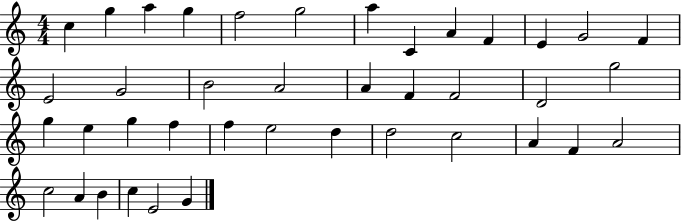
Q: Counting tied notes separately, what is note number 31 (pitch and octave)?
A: C5